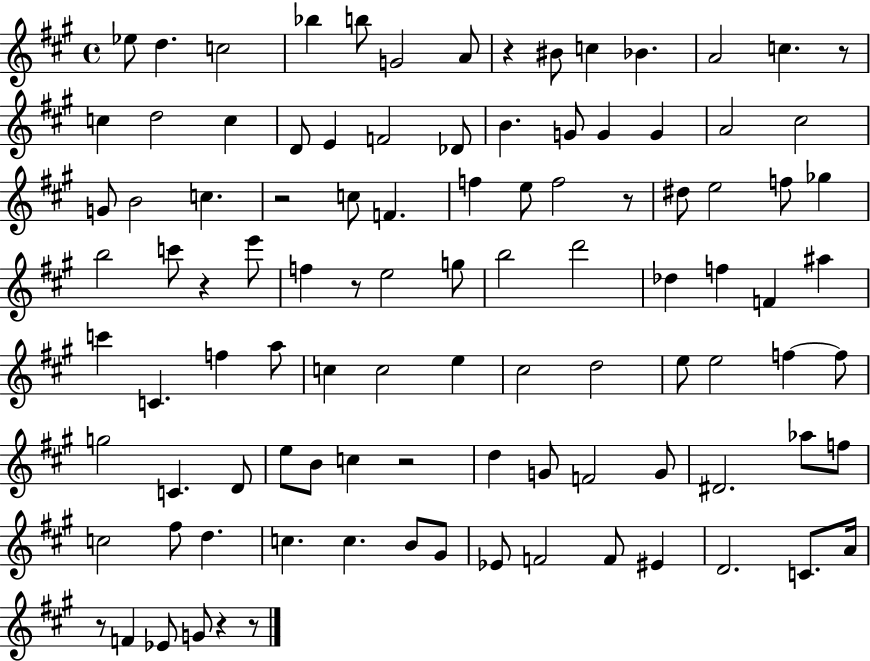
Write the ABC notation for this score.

X:1
T:
M:C
L:1/8
K:A
_e d3 =c4 | _b2 =b =G4 A | z2 ^B =c2 _B3 | A4 =c3 z |
=c2 d4 =c2 | D E2 =F4 _D | B3 =G =G2 =G2 | A4 c4 |
=G B4 =c3 | z4 =c =F3 | =f2 e =f4 z | ^d e4 =f _g2 |
b4 =c' z2 e' | =f2 z e4 =g | b4 d'4 | _d2 =f2 =F2 ^a2 |
=c'2 =C3 =f2 a | =c2 =c4 e2 | c4 d4 | e e4 =f2- =f |
=g4 =C3 D | e B =c2 z4 | d2 =G =F4 =G | ^D6 _a =f |
=c4 f d3 | =c3 =c3 B G | _E =F4 =F ^E2 | D6 =C3/2 A/2 |
z =F2 _E =G z2 z |]